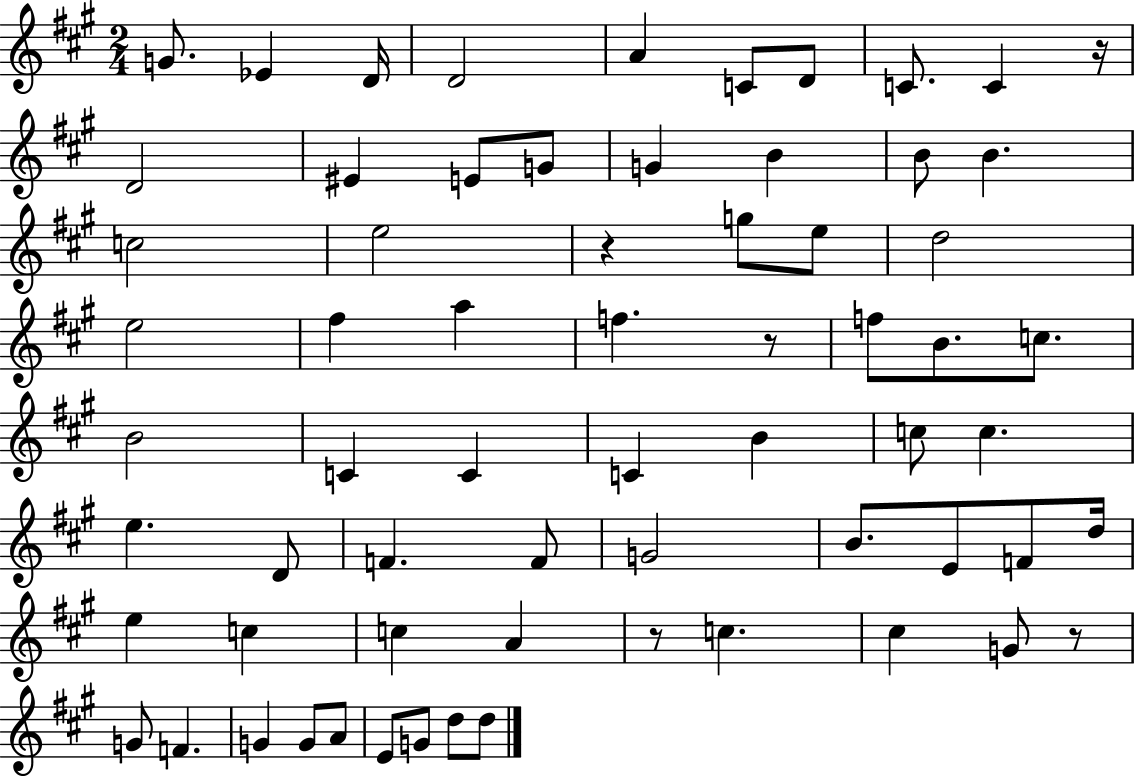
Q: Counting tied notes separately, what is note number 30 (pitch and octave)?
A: B4